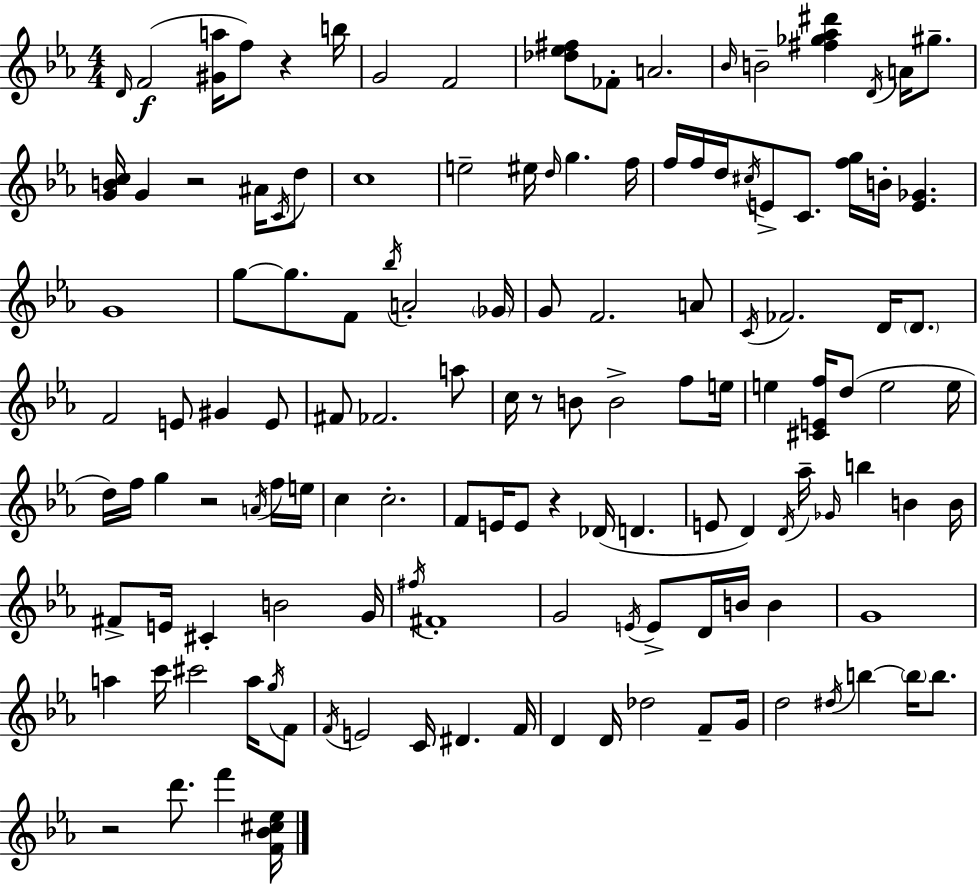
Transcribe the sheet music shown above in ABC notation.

X:1
T:
M:4/4
L:1/8
K:Cm
{D/2} (!f!F4 [^G=a]/2 f) z2 =b/2 | G4 F4 | [_de^f] ._F =A6 | {B/2} !tenuto!=B4 [^f_ga^d']2 {/=D/2} =A/2 !tenuto!^g3/2 |
[G=Bc]/2 G2 z4 ^A/2 {/C/2} d | c8 | !tenuto!=e4 ^e/2 {d/2} g3 f/2 | f/2 f/2 d/2 {/^c/2} !accent!=E =C3/2 [fg]/2 .=B/2 [=E_G]3 |
G8 | g- g3/2 F {/b/2} .=A4 _G/2 | G F6 =A | {/C/2} _F6 D/2 D3/2 |
F4 =E ^G2 =E | ^F _F6 =a | c/2 z =B !accent!=B4 f =e/2 | =e2 [^C=Ef]/2 (d =e4 =e/2 |
d/2) f/2 g2 z4 {/=A/2} f/2 =e/2 | c2 .c6 | F =E/2 =E z2 (_D/2 =D3 | =E D2) {/D/2} !tenuto!a/2 {_G/2} =b2 =B2 =B/2 |
!accent!^F =E/2 .^C2 =B4 G/2 | {/^f/2} .^F8 | G4 {/=E/2} !accent!=E D/2 =B/2 =B2 | G8 |
=a2 c'/2 ^c'4 =a/2 {/g/2} F | {/F/2} =E4 C/2 ^D3 F/2 | D2 D/2 _d4 !tenuto!F G/2 | d4 {/^d/2} =b2- =b/2 =b3/2 |
z4 d'3/2 f'2 [FB^ce]/2 |]